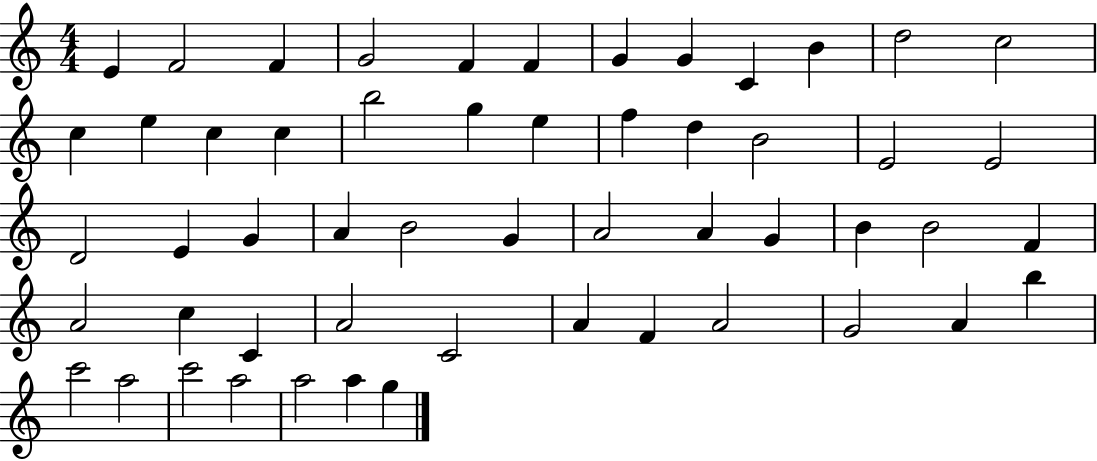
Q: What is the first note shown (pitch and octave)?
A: E4